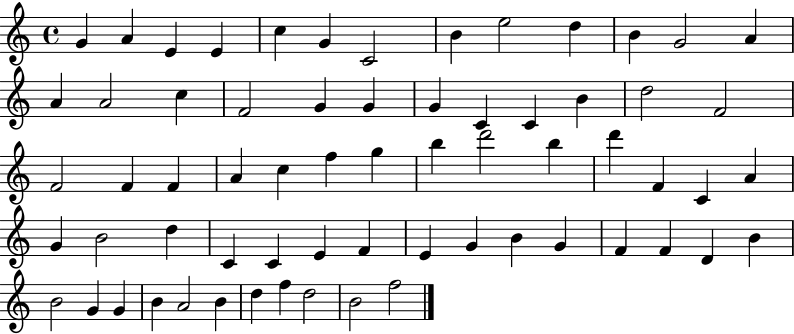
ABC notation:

X:1
T:
M:C
L:1/8
K:C
G2 A2 E2 E2 | c2 G2 C4 | B2 e4 d2 | B2 G4 A2 |
A2 A4 c2 | F4 G2 G2 | G2 C2 C2 B2 | d4 F4 |
F4 F2 F2 | A2 c2 f2 g2 | b2 d'4 b2 | d'2 F2 C2 A2 |
G2 B4 d2 | C2 C2 E2 F2 | E2 G2 B2 G2 | F2 F2 D2 B2 |
B4 G2 G2 | B2 A4 B2 | d2 f2 d4 | B4 f4 |]